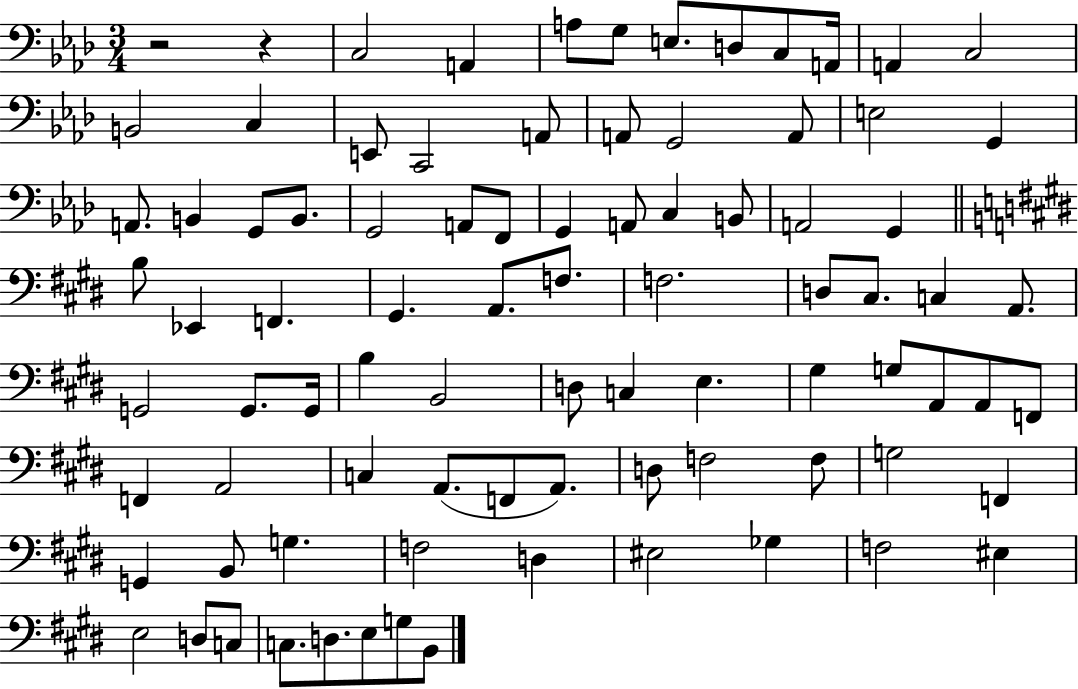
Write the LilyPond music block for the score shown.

{
  \clef bass
  \numericTimeSignature
  \time 3/4
  \key aes \major
  r2 r4 | c2 a,4 | a8 g8 e8. d8 c8 a,16 | a,4 c2 | \break b,2 c4 | e,8 c,2 a,8 | a,8 g,2 a,8 | e2 g,4 | \break a,8. b,4 g,8 b,8. | g,2 a,8 f,8 | g,4 a,8 c4 b,8 | a,2 g,4 | \break \bar "||" \break \key e \major b8 ees,4 f,4. | gis,4. a,8. f8. | f2. | d8 cis8. c4 a,8. | \break g,2 g,8. g,16 | b4 b,2 | d8 c4 e4. | gis4 g8 a,8 a,8 f,8 | \break f,4 a,2 | c4 a,8.( f,8 a,8.) | d8 f2 f8 | g2 f,4 | \break g,4 b,8 g4. | f2 d4 | eis2 ges4 | f2 eis4 | \break e2 d8 c8 | c8. d8. e8 g8 b,8 | \bar "|."
}